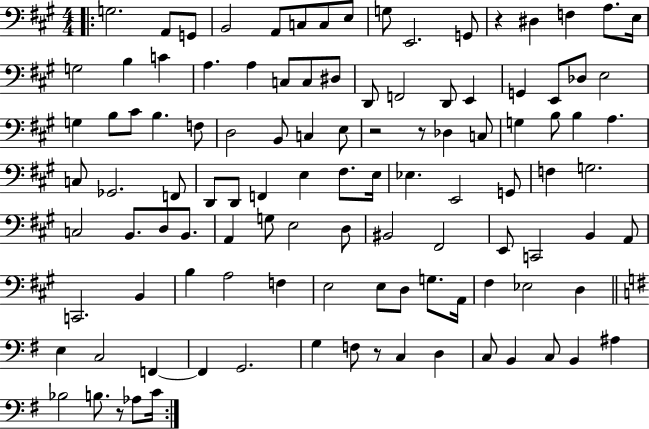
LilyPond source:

{
  \clef bass
  \numericTimeSignature
  \time 4/4
  \key a \major
  \repeat volta 2 { \bar ".|:" g2. a,8 g,8 | b,2 a,8 c8 c8 e8 | g8 e,2. g,8 | r4 dis4 f4 a8. e16 | \break g2 b4 c'4 | a4. a4 c8 c8 dis8 | d,8 f,2 d,8 e,4 | g,4 e,8 des8 e2 | \break g4 b8 cis'8 b4. f8 | d2 b,8 c4 e8 | r2 r8 des4 c8 | g4 b8 b4 a4. | \break c8 ges,2. f,8 | d,8 d,8 f,4 e4 fis8. e16 | ees4. e,2 g,8 | f4 g2. | \break c2 b,8. d8 b,8. | a,4 g8 e2 d8 | bis,2 fis,2 | e,8 c,2 b,4 a,8 | \break c,2. b,4 | b4 a2 f4 | e2 e8 d8 g8. a,16 | fis4 ees2 d4 | \break \bar "||" \break \key g \major e4 c2 f,4~ | f,4 g,2. | g4 f8 r8 c4 d4 | c8 b,4 c8 b,4 ais4 | \break bes2 b8. r8 aes8 c'16 | }
}